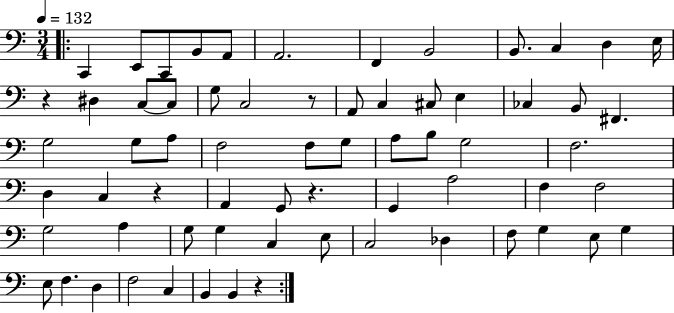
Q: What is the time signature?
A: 3/4